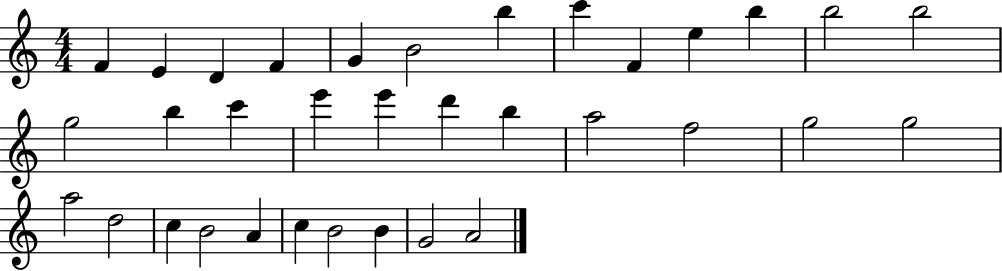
X:1
T:
M:4/4
L:1/8
K:C
F2 E2 D2 F2 | G2 B4 b2 | c'2 F2 e2 b2 | b4 b4 |
g4 b2 c'2 | e'2 e'2 d'2 b2 | a4 f4 | g4 g4 |
a4 d4 | c2 B4 A2 | c2 B4 B2 | G4 A4 |]